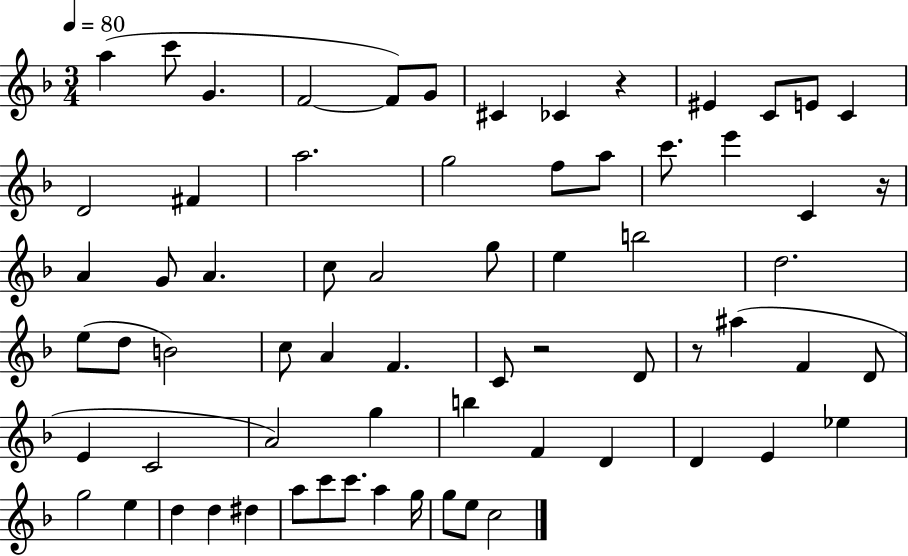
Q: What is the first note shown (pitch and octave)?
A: A5